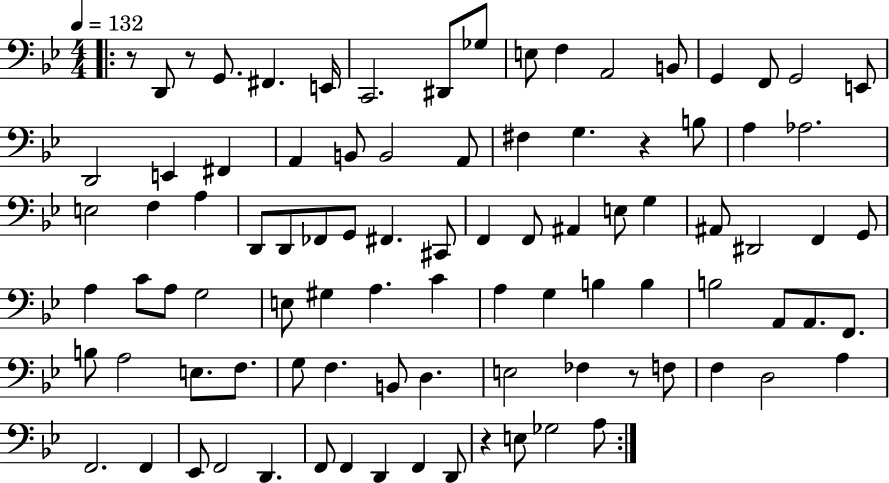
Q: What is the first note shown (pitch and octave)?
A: D2